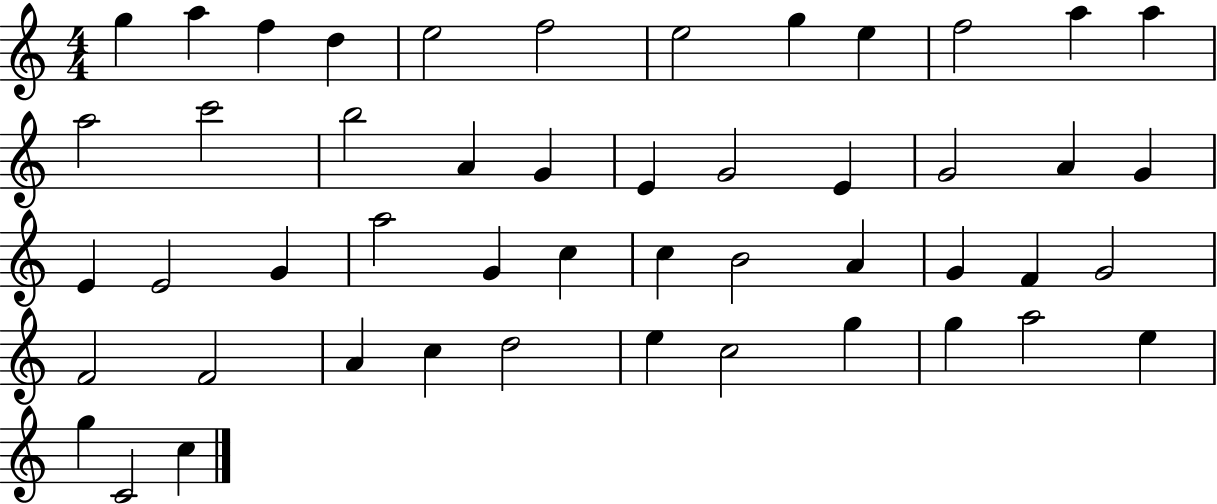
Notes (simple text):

G5/q A5/q F5/q D5/q E5/h F5/h E5/h G5/q E5/q F5/h A5/q A5/q A5/h C6/h B5/h A4/q G4/q E4/q G4/h E4/q G4/h A4/q G4/q E4/q E4/h G4/q A5/h G4/q C5/q C5/q B4/h A4/q G4/q F4/q G4/h F4/h F4/h A4/q C5/q D5/h E5/q C5/h G5/q G5/q A5/h E5/q G5/q C4/h C5/q